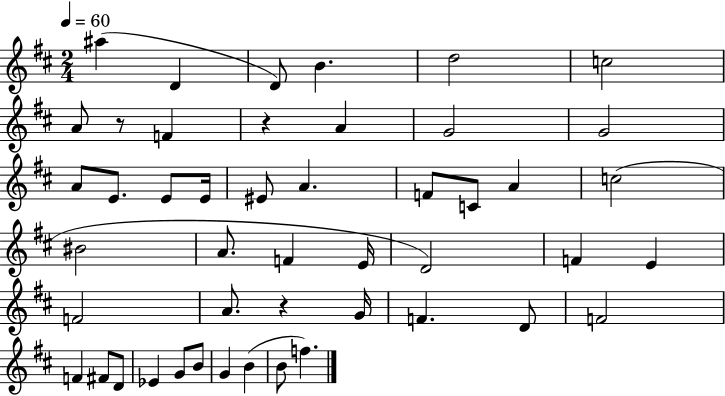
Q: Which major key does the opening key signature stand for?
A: D major